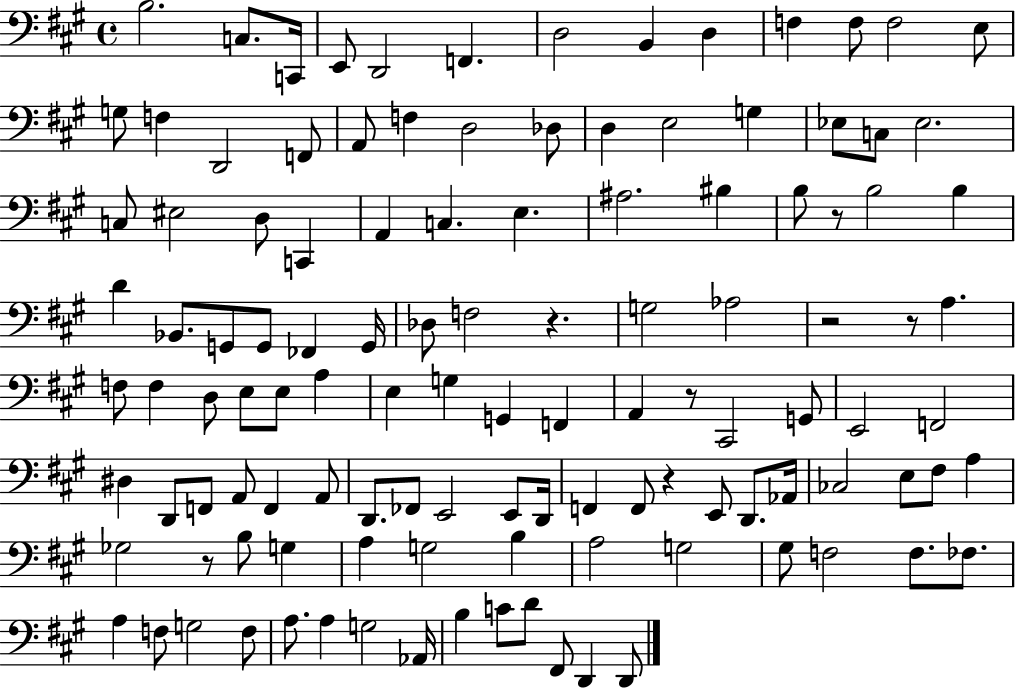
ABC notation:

X:1
T:
M:C
L:1/8
K:A clef=bass
B,6 =C,3/2 =C,,/2 | E,, D,,4 =F,,3 | D,4 B,,2 D,2 | =F,2 =F, =F,4 E, |
=G, =F,2 D,,4 =F,, | A,, =F,2 D,4 _D, | D,2 E,4 =G,2 | _E, =C, _E,6 |
=C, ^E,4 D, =C,,2 | A,,2 =C,3 E,3 | ^A,6 ^B,2 | B, z B,4 B,2 |
D2 _B,,3/2 =G,, =G,, _F,,2 =G,,/2 | _D, =F,4 z3 | =G,4 _A,4 | z4 z A,3 |
=F, =F,2 D, E, E, A,2 | E,2 =G,2 =G,,2 =F,,2 | A,,2 z C,,4 =G,, | E,,4 =F,,4 |
^D,2 =D,, =F,, A,, =F,,2 A,, | D,,3/2 _F,, E,,4 E,, D,,/2 | =F,,2 =F,, z2 E,, D,,3/2 _A,,/2 | _C,4 E, F, A,2 |
_G,4 z B, =G,2 | A,2 =G,4 B,2 | A,4 =G,4 | G, =F,4 =F,3/2 _F,3/2 |
A,2 =F, =G,4 =F, | A,3/2 A,2 =G,4 _A,,/2 | B,2 =C D F,, D,,2 D,, |]